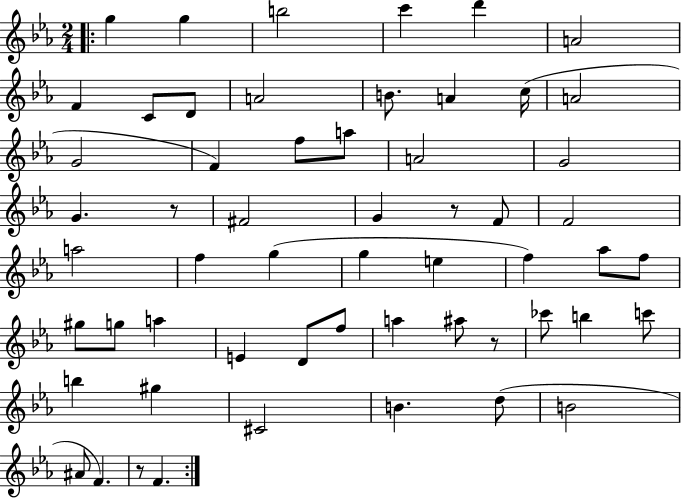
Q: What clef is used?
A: treble